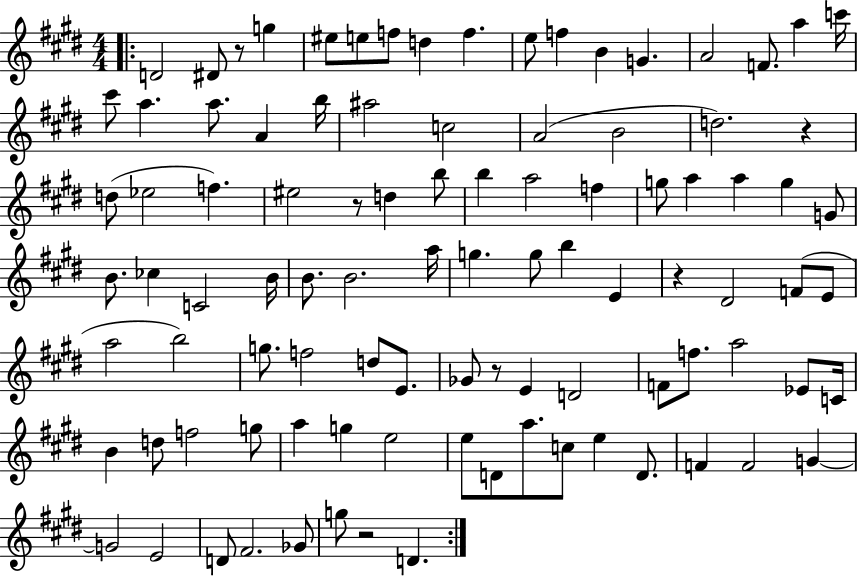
D4/h D#4/e R/e G5/q E#5/e E5/e F5/e D5/q F5/q. E5/e F5/q B4/q G4/q. A4/h F4/e. A5/q C6/s C#6/e A5/q. A5/e. A4/q B5/s A#5/h C5/h A4/h B4/h D5/h. R/q D5/e Eb5/h F5/q. E#5/h R/e D5/q B5/e B5/q A5/h F5/q G5/e A5/q A5/q G5/q G4/e B4/e. Cb5/q C4/h B4/s B4/e. B4/h. A5/s G5/q. G5/e B5/q E4/q R/q D#4/h F4/e E4/e A5/h B5/h G5/e. F5/h D5/e E4/e. Gb4/e R/e E4/q D4/h F4/e F5/e. A5/h Eb4/e C4/s B4/q D5/e F5/h G5/e A5/q G5/q E5/h E5/e D4/e A5/e. C5/e E5/q D4/e. F4/q F4/h G4/q G4/h E4/h D4/e F#4/h. Gb4/e G5/e R/h D4/q.